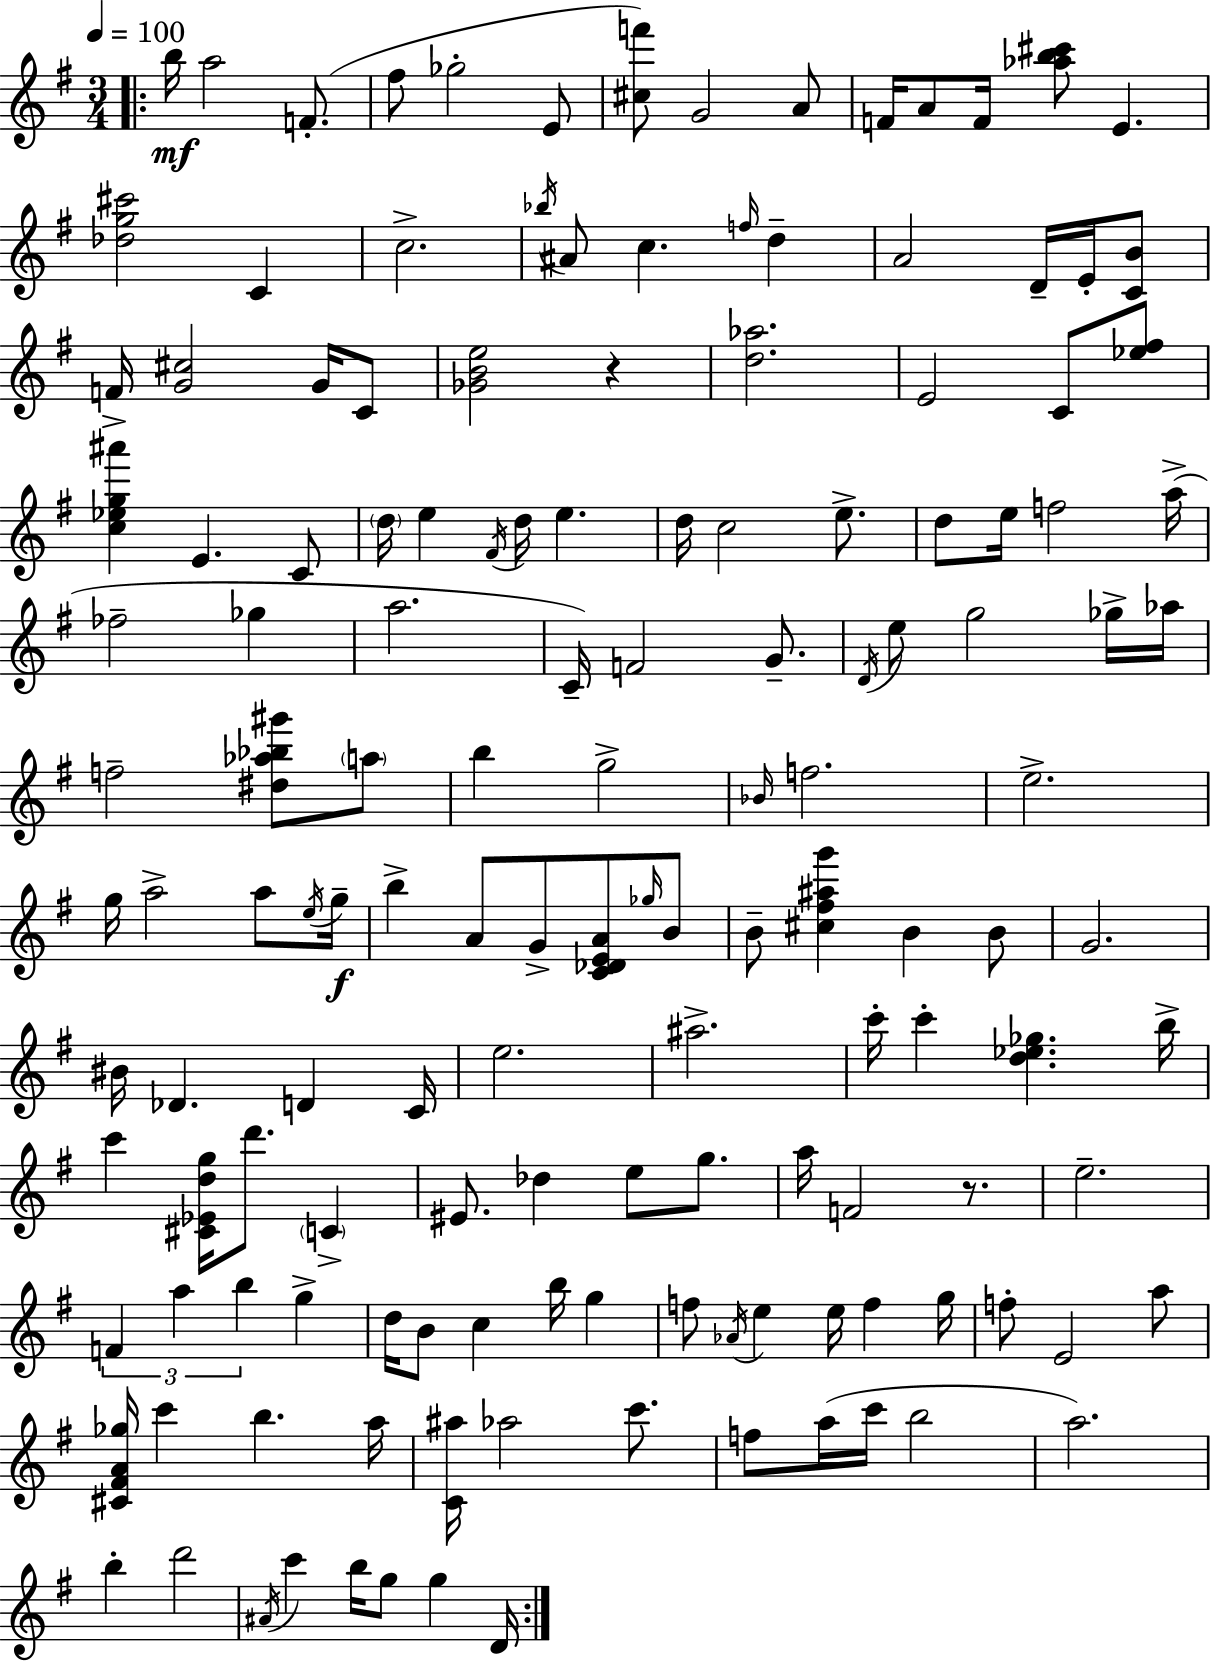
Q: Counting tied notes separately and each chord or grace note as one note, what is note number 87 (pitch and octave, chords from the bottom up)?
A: Db4